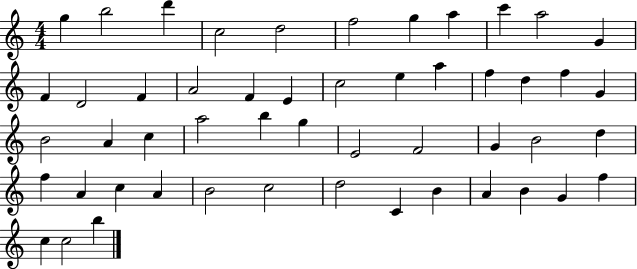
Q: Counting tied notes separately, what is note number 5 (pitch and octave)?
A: D5